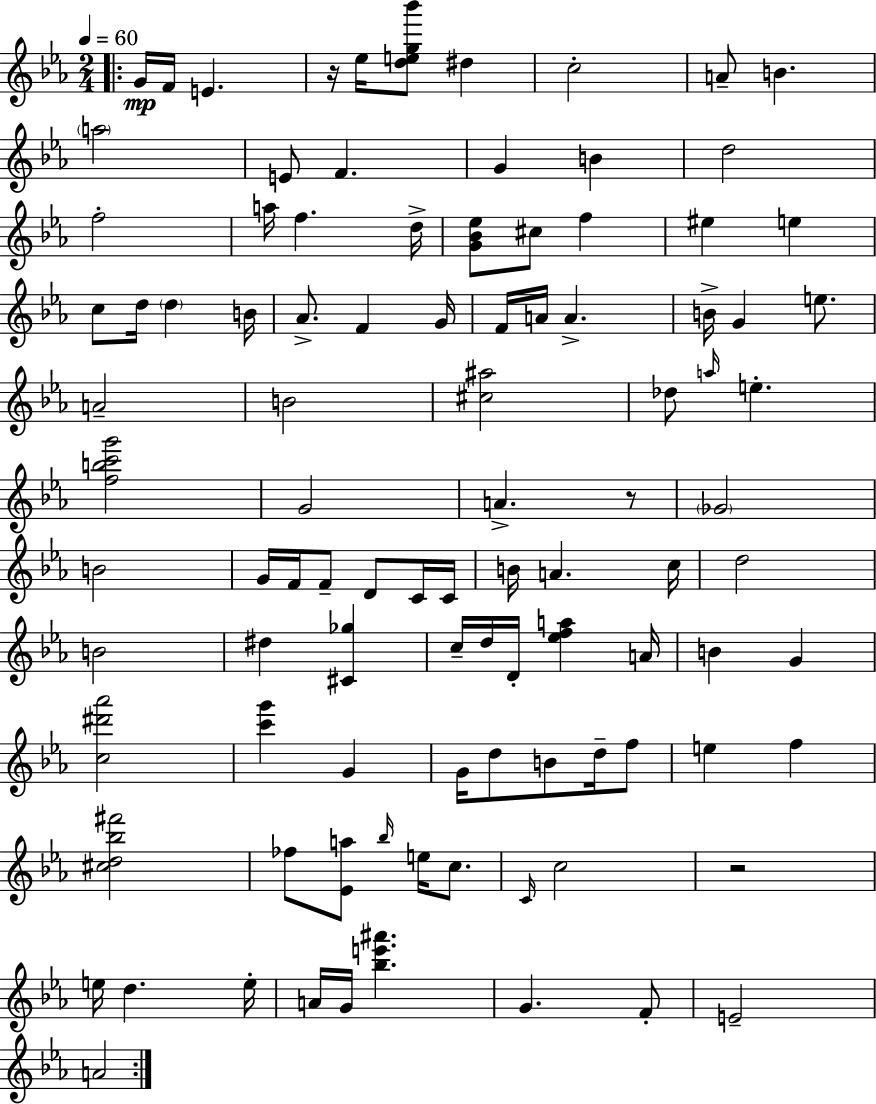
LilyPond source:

{
  \clef treble
  \numericTimeSignature
  \time 2/4
  \key c \minor
  \tempo 4 = 60
  \repeat volta 2 { \bar ".|:" g'16\mp f'16 e'4. | r16 ees''16 <d'' e'' g'' bes'''>8 dis''4 | c''2-. | a'8-- b'4. | \break \parenthesize a''2 | e'8 f'4. | g'4 b'4 | d''2 | \break f''2-. | a''16 f''4. d''16-> | <g' bes' ees''>8 cis''8 f''4 | eis''4 e''4 | \break c''8 d''16 \parenthesize d''4 b'16 | aes'8.-> f'4 g'16 | f'16 a'16 a'4.-> | b'16-> g'4 e''8. | \break a'2-- | b'2 | <cis'' ais''>2 | des''8 \grace { a''16 } e''4.-. | \break <f'' b'' c''' g'''>2 | g'2 | a'4.-> r8 | \parenthesize ges'2 | \break b'2 | g'16 f'16 f'8-- d'8 c'16 c'16 | b'16 a'4. c''16 | d''2 | \break b'2 | dis''4 <cis' ges''>4 | c''16-- d''16 d'16-. <ees'' f'' a''>4 a'16 | b'4 g'4 | \break <c'' dis''' aes'''>2 | <c''' g'''>4 g'4 | g'16 d''8 b'8 d''16-- f''8 | e''4 f''4 | \break <cis'' d'' bes'' fis'''>2 | fes''8 <ees' a''>8 \grace { bes''16 } e''16 c''8. | \grace { c'16 } c''2 | r2 | \break e''16 d''4. e''16-. | a'16 g'16 <bes'' e''' ais'''>4. | g'4. f'8-. | e'2-- | \break a'2 | }
}